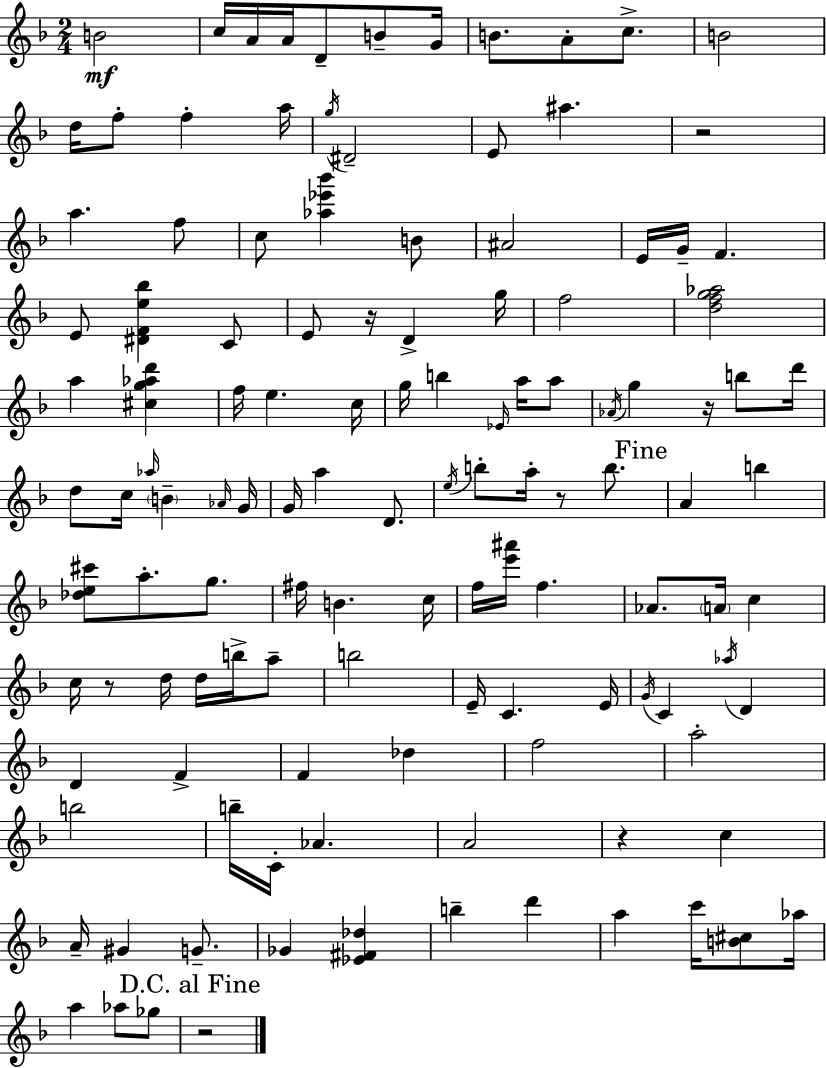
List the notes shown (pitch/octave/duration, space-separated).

B4/h C5/s A4/s A4/s D4/e B4/e G4/s B4/e. A4/e C5/e. B4/h D5/s F5/e F5/q A5/s {G5/s} D#4/h E4/e A#5/q. R/h A5/q. F5/e C5/e [Ab5,Eb6,Bb6]/q B4/e A#4/h E4/s G4/s F4/q. E4/e [D#4,F4,E5,Bb5]/q C4/e E4/e R/s D4/q G5/s F5/h [D5,F5,G5,Ab5]/h A5/q [C#5,G5,Ab5,D6]/q F5/s E5/q. C5/s G5/s B5/q {Eb4/s} A5/s A5/e {Ab4/s} G5/q R/s B5/e D6/s D5/e C5/s {Ab5/s} B4/q {Ab4/s} G4/s G4/s A5/q D4/e. {E5/s} B5/e A5/s R/e B5/e. A4/q B5/q [Db5,E5,C#6]/e A5/e. G5/e. F#5/s B4/q. C5/s F5/s [E6,A#6]/s F5/q. Ab4/e. A4/s C5/q C5/s R/e D5/s D5/s B5/s A5/e B5/h E4/s C4/q. E4/s {G4/s} C4/q {Ab5/s} D4/q D4/q F4/q F4/q Db5/q F5/h A5/h B5/h B5/s C4/s Ab4/q. A4/h R/q C5/q A4/s G#4/q G4/e. Gb4/q [Eb4,F#4,Db5]/q B5/q D6/q A5/q C6/s [B4,C#5]/e Ab5/s A5/q Ab5/e Gb5/e R/h